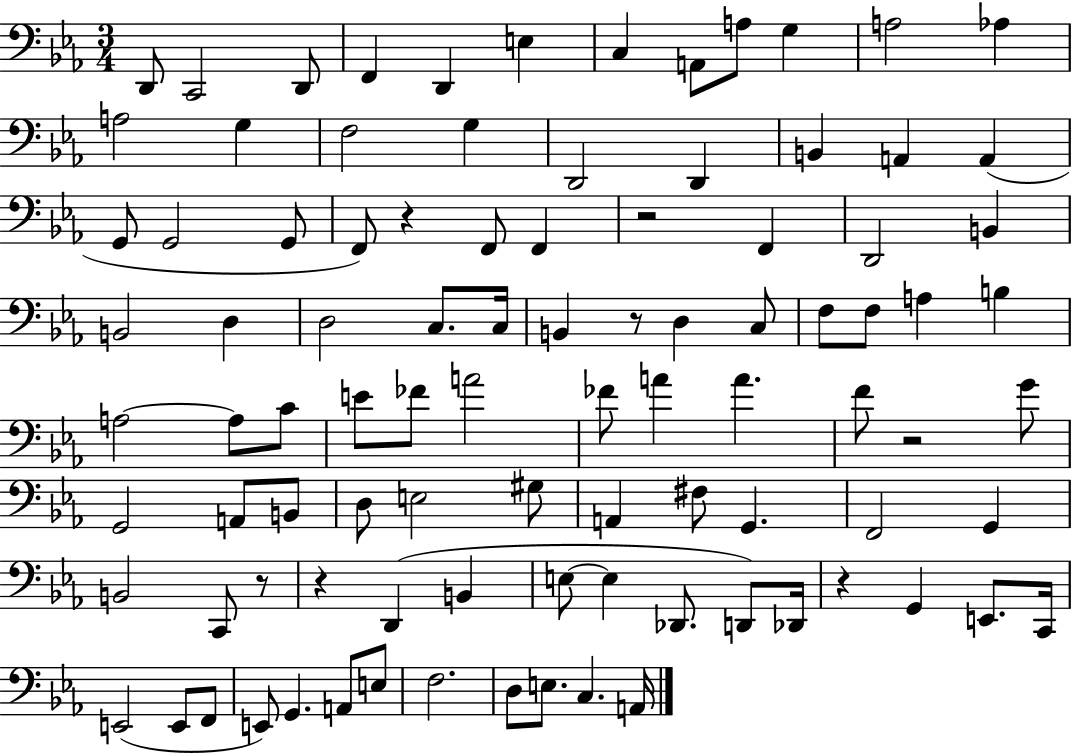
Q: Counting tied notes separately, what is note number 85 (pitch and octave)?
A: D3